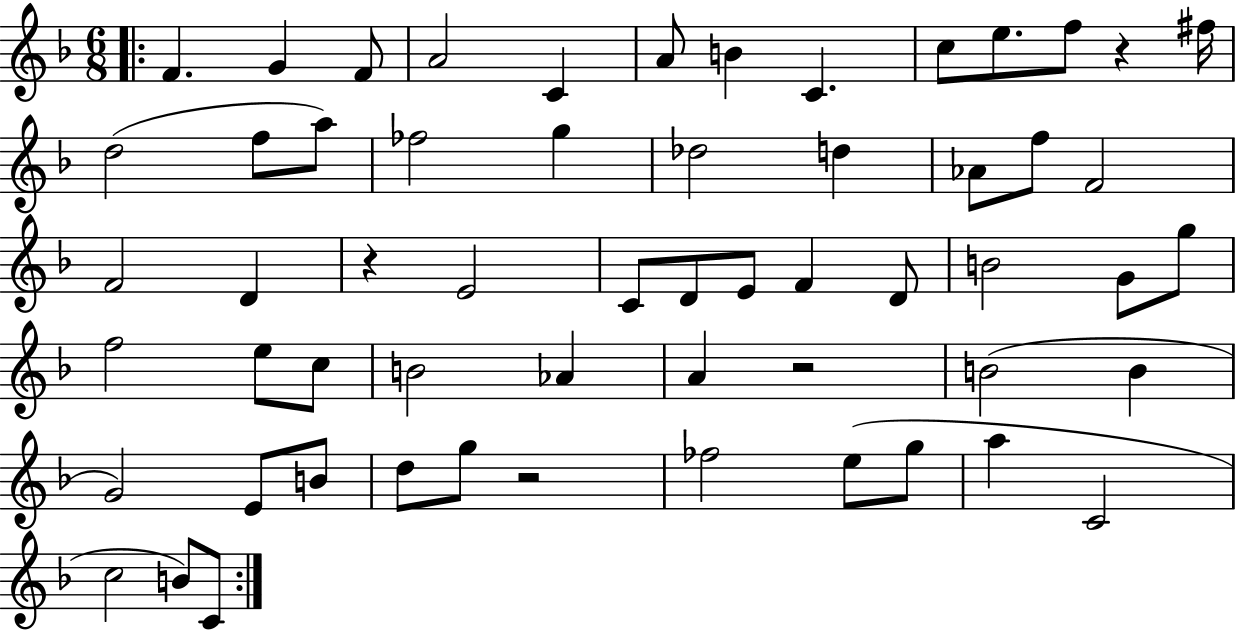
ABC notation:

X:1
T:
M:6/8
L:1/8
K:F
|: F3 G2 F | A4 C2 | A =B2 C3 | c e3/2 f z2 ^f/2 |
(d4 f a) | _f4 g2 | _d4 =d2 | _A f F4 |
F4 D2 | z2 E4 | C D E F2 D | =B4 G g |
f4 e c | =B4 _A2 | A2 z4 | (=B4 =B2 |
G4) E =B | d g z4 | _f4 (e g | a2 C4 |
c4 =B) C :|